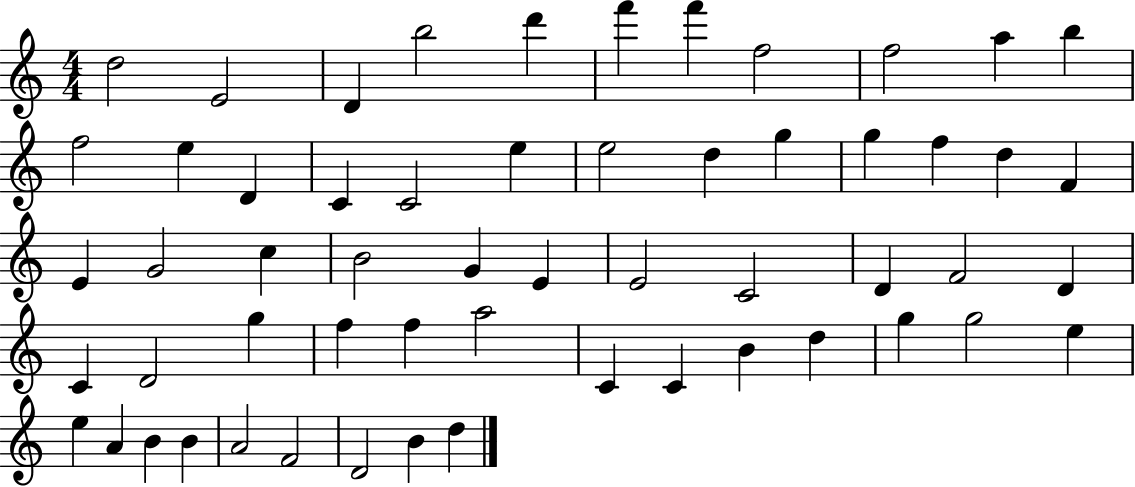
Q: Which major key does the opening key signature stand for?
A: C major